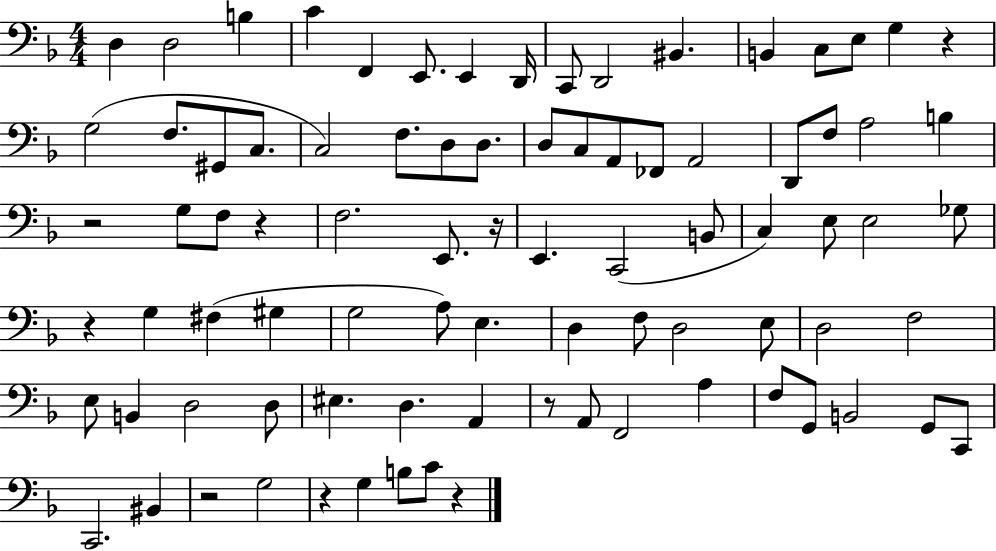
{
  \clef bass
  \numericTimeSignature
  \time 4/4
  \key f \major
  d4 d2 b4 | c'4 f,4 e,8. e,4 d,16 | c,8 d,2 bis,4. | b,4 c8 e8 g4 r4 | \break g2( f8. gis,8 c8. | c2) f8. d8 d8. | d8 c8 a,8 fes,8 a,2 | d,8 f8 a2 b4 | \break r2 g8 f8 r4 | f2. e,8. r16 | e,4. c,2( b,8 | c4) e8 e2 ges8 | \break r4 g4 fis4( gis4 | g2 a8) e4. | d4 f8 d2 e8 | d2 f2 | \break e8 b,4 d2 d8 | eis4. d4. a,4 | r8 a,8 f,2 a4 | f8 g,8 b,2 g,8 c,8 | \break c,2. bis,4 | r2 g2 | r4 g4 b8 c'8 r4 | \bar "|."
}